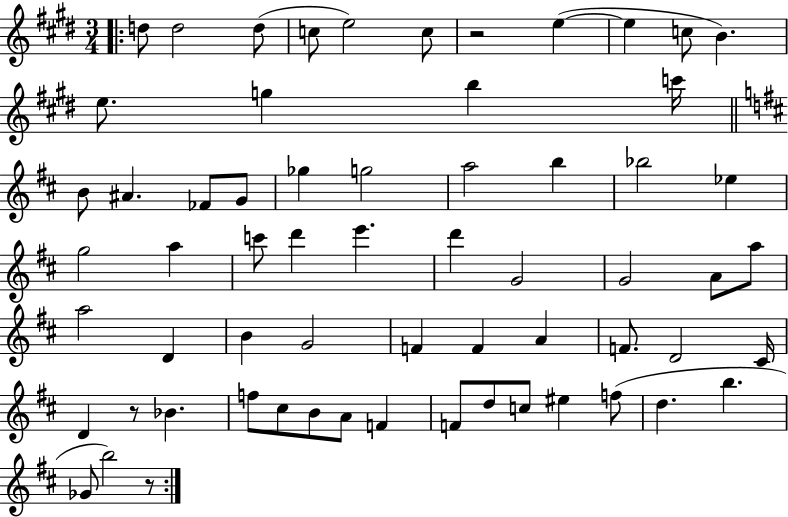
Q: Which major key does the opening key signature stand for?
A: E major